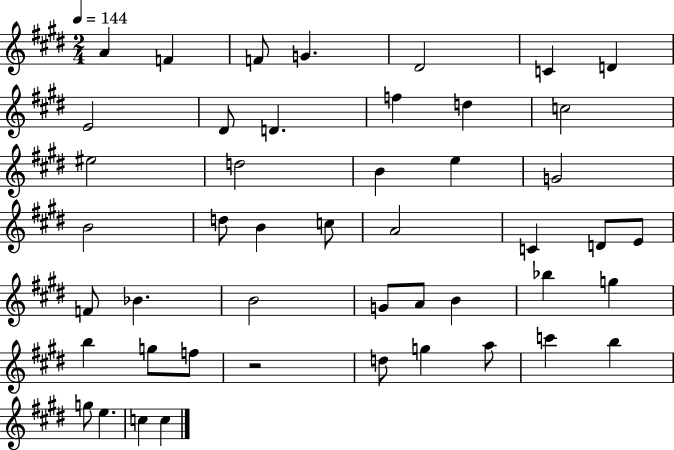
{
  \clef treble
  \numericTimeSignature
  \time 2/4
  \key e \major
  \tempo 4 = 144
  a'4 f'4 | f'8 g'4. | dis'2 | c'4 d'4 | \break e'2 | dis'8 d'4. | f''4 d''4 | c''2 | \break eis''2 | d''2 | b'4 e''4 | g'2 | \break b'2 | d''8 b'4 c''8 | a'2 | c'4 d'8 e'8 | \break f'8 bes'4. | b'2 | g'8 a'8 b'4 | bes''4 g''4 | \break b''4 g''8 f''8 | r2 | d''8 g''4 a''8 | c'''4 b''4 | \break g''8 e''4. | c''4 c''4 | \bar "|."
}